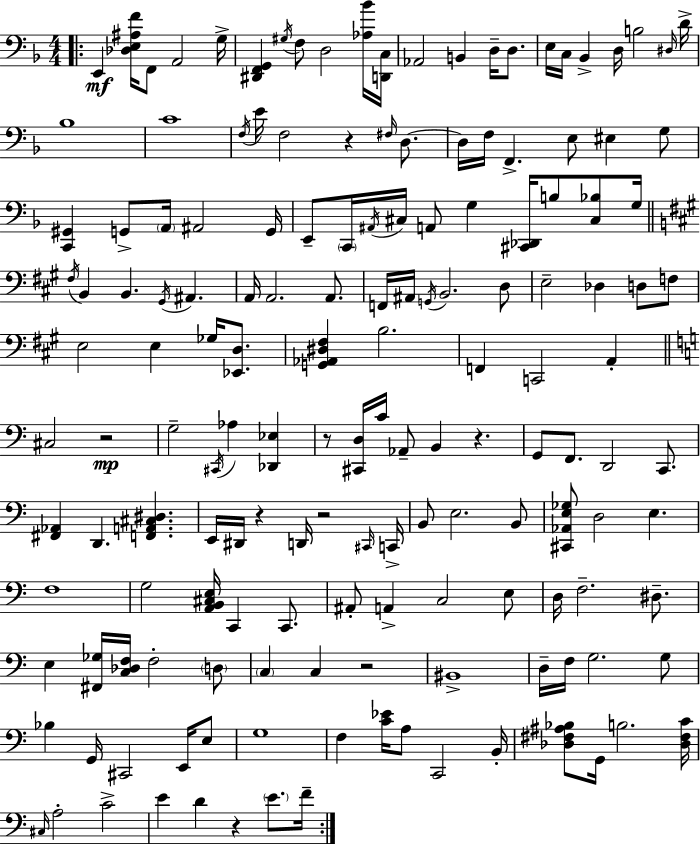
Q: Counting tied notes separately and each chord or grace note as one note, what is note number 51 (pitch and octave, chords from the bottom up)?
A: F#3